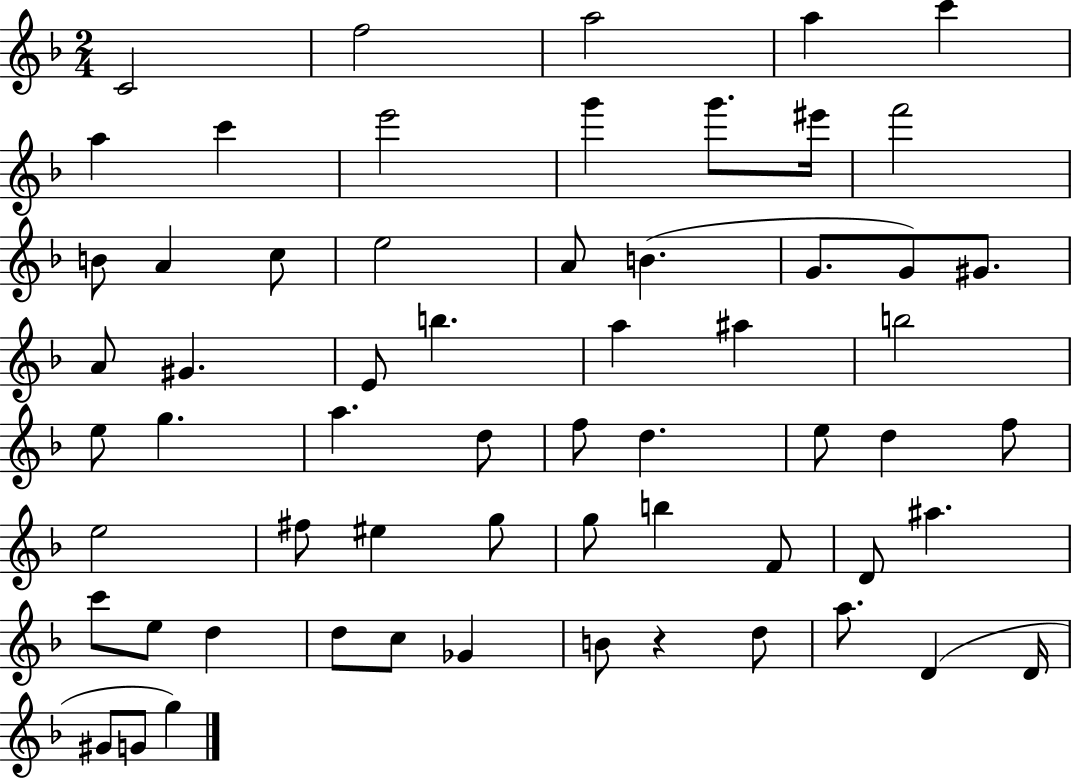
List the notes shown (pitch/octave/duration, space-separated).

C4/h F5/h A5/h A5/q C6/q A5/q C6/q E6/h G6/q G6/e. E#6/s F6/h B4/e A4/q C5/e E5/h A4/e B4/q. G4/e. G4/e G#4/e. A4/e G#4/q. E4/e B5/q. A5/q A#5/q B5/h E5/e G5/q. A5/q. D5/e F5/e D5/q. E5/e D5/q F5/e E5/h F#5/e E#5/q G5/e G5/e B5/q F4/e D4/e A#5/q. C6/e E5/e D5/q D5/e C5/e Gb4/q B4/e R/q D5/e A5/e. D4/q D4/s G#4/e G4/e G5/q